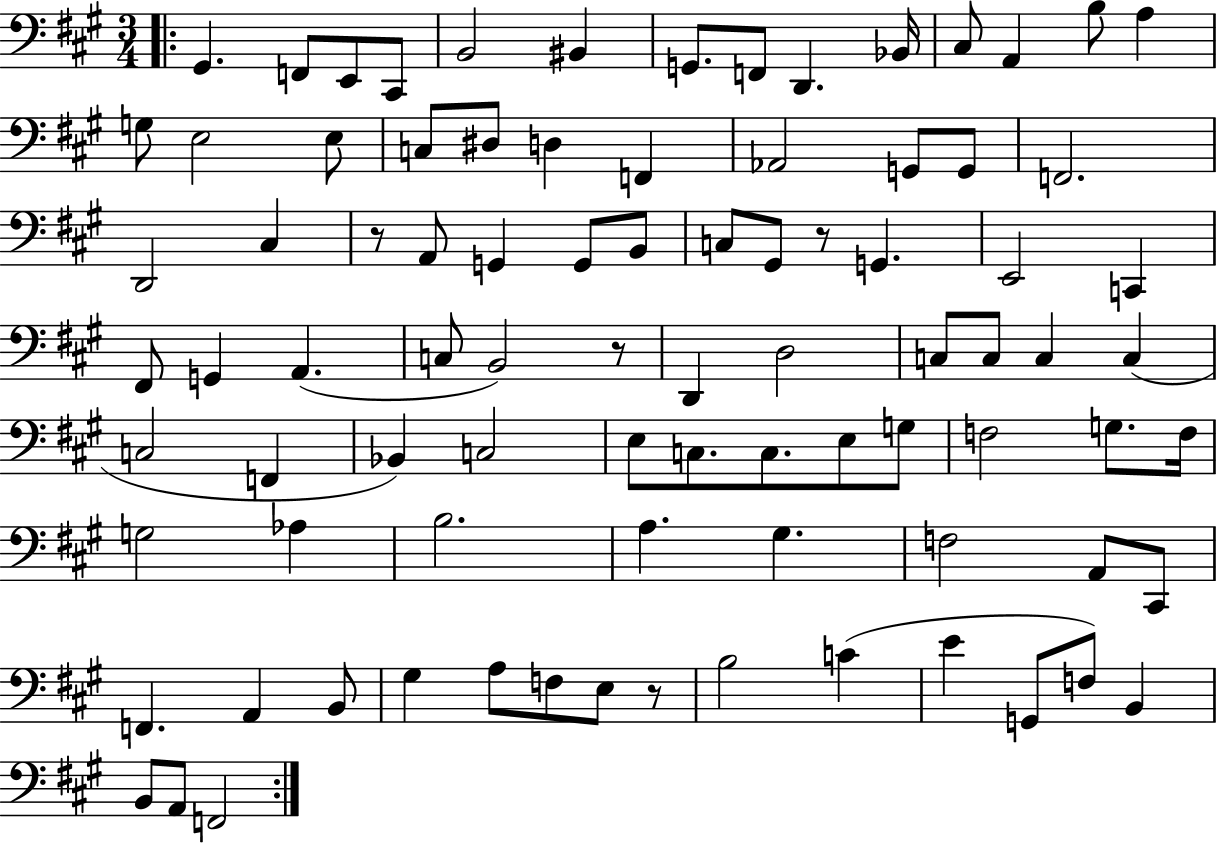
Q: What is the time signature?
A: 3/4